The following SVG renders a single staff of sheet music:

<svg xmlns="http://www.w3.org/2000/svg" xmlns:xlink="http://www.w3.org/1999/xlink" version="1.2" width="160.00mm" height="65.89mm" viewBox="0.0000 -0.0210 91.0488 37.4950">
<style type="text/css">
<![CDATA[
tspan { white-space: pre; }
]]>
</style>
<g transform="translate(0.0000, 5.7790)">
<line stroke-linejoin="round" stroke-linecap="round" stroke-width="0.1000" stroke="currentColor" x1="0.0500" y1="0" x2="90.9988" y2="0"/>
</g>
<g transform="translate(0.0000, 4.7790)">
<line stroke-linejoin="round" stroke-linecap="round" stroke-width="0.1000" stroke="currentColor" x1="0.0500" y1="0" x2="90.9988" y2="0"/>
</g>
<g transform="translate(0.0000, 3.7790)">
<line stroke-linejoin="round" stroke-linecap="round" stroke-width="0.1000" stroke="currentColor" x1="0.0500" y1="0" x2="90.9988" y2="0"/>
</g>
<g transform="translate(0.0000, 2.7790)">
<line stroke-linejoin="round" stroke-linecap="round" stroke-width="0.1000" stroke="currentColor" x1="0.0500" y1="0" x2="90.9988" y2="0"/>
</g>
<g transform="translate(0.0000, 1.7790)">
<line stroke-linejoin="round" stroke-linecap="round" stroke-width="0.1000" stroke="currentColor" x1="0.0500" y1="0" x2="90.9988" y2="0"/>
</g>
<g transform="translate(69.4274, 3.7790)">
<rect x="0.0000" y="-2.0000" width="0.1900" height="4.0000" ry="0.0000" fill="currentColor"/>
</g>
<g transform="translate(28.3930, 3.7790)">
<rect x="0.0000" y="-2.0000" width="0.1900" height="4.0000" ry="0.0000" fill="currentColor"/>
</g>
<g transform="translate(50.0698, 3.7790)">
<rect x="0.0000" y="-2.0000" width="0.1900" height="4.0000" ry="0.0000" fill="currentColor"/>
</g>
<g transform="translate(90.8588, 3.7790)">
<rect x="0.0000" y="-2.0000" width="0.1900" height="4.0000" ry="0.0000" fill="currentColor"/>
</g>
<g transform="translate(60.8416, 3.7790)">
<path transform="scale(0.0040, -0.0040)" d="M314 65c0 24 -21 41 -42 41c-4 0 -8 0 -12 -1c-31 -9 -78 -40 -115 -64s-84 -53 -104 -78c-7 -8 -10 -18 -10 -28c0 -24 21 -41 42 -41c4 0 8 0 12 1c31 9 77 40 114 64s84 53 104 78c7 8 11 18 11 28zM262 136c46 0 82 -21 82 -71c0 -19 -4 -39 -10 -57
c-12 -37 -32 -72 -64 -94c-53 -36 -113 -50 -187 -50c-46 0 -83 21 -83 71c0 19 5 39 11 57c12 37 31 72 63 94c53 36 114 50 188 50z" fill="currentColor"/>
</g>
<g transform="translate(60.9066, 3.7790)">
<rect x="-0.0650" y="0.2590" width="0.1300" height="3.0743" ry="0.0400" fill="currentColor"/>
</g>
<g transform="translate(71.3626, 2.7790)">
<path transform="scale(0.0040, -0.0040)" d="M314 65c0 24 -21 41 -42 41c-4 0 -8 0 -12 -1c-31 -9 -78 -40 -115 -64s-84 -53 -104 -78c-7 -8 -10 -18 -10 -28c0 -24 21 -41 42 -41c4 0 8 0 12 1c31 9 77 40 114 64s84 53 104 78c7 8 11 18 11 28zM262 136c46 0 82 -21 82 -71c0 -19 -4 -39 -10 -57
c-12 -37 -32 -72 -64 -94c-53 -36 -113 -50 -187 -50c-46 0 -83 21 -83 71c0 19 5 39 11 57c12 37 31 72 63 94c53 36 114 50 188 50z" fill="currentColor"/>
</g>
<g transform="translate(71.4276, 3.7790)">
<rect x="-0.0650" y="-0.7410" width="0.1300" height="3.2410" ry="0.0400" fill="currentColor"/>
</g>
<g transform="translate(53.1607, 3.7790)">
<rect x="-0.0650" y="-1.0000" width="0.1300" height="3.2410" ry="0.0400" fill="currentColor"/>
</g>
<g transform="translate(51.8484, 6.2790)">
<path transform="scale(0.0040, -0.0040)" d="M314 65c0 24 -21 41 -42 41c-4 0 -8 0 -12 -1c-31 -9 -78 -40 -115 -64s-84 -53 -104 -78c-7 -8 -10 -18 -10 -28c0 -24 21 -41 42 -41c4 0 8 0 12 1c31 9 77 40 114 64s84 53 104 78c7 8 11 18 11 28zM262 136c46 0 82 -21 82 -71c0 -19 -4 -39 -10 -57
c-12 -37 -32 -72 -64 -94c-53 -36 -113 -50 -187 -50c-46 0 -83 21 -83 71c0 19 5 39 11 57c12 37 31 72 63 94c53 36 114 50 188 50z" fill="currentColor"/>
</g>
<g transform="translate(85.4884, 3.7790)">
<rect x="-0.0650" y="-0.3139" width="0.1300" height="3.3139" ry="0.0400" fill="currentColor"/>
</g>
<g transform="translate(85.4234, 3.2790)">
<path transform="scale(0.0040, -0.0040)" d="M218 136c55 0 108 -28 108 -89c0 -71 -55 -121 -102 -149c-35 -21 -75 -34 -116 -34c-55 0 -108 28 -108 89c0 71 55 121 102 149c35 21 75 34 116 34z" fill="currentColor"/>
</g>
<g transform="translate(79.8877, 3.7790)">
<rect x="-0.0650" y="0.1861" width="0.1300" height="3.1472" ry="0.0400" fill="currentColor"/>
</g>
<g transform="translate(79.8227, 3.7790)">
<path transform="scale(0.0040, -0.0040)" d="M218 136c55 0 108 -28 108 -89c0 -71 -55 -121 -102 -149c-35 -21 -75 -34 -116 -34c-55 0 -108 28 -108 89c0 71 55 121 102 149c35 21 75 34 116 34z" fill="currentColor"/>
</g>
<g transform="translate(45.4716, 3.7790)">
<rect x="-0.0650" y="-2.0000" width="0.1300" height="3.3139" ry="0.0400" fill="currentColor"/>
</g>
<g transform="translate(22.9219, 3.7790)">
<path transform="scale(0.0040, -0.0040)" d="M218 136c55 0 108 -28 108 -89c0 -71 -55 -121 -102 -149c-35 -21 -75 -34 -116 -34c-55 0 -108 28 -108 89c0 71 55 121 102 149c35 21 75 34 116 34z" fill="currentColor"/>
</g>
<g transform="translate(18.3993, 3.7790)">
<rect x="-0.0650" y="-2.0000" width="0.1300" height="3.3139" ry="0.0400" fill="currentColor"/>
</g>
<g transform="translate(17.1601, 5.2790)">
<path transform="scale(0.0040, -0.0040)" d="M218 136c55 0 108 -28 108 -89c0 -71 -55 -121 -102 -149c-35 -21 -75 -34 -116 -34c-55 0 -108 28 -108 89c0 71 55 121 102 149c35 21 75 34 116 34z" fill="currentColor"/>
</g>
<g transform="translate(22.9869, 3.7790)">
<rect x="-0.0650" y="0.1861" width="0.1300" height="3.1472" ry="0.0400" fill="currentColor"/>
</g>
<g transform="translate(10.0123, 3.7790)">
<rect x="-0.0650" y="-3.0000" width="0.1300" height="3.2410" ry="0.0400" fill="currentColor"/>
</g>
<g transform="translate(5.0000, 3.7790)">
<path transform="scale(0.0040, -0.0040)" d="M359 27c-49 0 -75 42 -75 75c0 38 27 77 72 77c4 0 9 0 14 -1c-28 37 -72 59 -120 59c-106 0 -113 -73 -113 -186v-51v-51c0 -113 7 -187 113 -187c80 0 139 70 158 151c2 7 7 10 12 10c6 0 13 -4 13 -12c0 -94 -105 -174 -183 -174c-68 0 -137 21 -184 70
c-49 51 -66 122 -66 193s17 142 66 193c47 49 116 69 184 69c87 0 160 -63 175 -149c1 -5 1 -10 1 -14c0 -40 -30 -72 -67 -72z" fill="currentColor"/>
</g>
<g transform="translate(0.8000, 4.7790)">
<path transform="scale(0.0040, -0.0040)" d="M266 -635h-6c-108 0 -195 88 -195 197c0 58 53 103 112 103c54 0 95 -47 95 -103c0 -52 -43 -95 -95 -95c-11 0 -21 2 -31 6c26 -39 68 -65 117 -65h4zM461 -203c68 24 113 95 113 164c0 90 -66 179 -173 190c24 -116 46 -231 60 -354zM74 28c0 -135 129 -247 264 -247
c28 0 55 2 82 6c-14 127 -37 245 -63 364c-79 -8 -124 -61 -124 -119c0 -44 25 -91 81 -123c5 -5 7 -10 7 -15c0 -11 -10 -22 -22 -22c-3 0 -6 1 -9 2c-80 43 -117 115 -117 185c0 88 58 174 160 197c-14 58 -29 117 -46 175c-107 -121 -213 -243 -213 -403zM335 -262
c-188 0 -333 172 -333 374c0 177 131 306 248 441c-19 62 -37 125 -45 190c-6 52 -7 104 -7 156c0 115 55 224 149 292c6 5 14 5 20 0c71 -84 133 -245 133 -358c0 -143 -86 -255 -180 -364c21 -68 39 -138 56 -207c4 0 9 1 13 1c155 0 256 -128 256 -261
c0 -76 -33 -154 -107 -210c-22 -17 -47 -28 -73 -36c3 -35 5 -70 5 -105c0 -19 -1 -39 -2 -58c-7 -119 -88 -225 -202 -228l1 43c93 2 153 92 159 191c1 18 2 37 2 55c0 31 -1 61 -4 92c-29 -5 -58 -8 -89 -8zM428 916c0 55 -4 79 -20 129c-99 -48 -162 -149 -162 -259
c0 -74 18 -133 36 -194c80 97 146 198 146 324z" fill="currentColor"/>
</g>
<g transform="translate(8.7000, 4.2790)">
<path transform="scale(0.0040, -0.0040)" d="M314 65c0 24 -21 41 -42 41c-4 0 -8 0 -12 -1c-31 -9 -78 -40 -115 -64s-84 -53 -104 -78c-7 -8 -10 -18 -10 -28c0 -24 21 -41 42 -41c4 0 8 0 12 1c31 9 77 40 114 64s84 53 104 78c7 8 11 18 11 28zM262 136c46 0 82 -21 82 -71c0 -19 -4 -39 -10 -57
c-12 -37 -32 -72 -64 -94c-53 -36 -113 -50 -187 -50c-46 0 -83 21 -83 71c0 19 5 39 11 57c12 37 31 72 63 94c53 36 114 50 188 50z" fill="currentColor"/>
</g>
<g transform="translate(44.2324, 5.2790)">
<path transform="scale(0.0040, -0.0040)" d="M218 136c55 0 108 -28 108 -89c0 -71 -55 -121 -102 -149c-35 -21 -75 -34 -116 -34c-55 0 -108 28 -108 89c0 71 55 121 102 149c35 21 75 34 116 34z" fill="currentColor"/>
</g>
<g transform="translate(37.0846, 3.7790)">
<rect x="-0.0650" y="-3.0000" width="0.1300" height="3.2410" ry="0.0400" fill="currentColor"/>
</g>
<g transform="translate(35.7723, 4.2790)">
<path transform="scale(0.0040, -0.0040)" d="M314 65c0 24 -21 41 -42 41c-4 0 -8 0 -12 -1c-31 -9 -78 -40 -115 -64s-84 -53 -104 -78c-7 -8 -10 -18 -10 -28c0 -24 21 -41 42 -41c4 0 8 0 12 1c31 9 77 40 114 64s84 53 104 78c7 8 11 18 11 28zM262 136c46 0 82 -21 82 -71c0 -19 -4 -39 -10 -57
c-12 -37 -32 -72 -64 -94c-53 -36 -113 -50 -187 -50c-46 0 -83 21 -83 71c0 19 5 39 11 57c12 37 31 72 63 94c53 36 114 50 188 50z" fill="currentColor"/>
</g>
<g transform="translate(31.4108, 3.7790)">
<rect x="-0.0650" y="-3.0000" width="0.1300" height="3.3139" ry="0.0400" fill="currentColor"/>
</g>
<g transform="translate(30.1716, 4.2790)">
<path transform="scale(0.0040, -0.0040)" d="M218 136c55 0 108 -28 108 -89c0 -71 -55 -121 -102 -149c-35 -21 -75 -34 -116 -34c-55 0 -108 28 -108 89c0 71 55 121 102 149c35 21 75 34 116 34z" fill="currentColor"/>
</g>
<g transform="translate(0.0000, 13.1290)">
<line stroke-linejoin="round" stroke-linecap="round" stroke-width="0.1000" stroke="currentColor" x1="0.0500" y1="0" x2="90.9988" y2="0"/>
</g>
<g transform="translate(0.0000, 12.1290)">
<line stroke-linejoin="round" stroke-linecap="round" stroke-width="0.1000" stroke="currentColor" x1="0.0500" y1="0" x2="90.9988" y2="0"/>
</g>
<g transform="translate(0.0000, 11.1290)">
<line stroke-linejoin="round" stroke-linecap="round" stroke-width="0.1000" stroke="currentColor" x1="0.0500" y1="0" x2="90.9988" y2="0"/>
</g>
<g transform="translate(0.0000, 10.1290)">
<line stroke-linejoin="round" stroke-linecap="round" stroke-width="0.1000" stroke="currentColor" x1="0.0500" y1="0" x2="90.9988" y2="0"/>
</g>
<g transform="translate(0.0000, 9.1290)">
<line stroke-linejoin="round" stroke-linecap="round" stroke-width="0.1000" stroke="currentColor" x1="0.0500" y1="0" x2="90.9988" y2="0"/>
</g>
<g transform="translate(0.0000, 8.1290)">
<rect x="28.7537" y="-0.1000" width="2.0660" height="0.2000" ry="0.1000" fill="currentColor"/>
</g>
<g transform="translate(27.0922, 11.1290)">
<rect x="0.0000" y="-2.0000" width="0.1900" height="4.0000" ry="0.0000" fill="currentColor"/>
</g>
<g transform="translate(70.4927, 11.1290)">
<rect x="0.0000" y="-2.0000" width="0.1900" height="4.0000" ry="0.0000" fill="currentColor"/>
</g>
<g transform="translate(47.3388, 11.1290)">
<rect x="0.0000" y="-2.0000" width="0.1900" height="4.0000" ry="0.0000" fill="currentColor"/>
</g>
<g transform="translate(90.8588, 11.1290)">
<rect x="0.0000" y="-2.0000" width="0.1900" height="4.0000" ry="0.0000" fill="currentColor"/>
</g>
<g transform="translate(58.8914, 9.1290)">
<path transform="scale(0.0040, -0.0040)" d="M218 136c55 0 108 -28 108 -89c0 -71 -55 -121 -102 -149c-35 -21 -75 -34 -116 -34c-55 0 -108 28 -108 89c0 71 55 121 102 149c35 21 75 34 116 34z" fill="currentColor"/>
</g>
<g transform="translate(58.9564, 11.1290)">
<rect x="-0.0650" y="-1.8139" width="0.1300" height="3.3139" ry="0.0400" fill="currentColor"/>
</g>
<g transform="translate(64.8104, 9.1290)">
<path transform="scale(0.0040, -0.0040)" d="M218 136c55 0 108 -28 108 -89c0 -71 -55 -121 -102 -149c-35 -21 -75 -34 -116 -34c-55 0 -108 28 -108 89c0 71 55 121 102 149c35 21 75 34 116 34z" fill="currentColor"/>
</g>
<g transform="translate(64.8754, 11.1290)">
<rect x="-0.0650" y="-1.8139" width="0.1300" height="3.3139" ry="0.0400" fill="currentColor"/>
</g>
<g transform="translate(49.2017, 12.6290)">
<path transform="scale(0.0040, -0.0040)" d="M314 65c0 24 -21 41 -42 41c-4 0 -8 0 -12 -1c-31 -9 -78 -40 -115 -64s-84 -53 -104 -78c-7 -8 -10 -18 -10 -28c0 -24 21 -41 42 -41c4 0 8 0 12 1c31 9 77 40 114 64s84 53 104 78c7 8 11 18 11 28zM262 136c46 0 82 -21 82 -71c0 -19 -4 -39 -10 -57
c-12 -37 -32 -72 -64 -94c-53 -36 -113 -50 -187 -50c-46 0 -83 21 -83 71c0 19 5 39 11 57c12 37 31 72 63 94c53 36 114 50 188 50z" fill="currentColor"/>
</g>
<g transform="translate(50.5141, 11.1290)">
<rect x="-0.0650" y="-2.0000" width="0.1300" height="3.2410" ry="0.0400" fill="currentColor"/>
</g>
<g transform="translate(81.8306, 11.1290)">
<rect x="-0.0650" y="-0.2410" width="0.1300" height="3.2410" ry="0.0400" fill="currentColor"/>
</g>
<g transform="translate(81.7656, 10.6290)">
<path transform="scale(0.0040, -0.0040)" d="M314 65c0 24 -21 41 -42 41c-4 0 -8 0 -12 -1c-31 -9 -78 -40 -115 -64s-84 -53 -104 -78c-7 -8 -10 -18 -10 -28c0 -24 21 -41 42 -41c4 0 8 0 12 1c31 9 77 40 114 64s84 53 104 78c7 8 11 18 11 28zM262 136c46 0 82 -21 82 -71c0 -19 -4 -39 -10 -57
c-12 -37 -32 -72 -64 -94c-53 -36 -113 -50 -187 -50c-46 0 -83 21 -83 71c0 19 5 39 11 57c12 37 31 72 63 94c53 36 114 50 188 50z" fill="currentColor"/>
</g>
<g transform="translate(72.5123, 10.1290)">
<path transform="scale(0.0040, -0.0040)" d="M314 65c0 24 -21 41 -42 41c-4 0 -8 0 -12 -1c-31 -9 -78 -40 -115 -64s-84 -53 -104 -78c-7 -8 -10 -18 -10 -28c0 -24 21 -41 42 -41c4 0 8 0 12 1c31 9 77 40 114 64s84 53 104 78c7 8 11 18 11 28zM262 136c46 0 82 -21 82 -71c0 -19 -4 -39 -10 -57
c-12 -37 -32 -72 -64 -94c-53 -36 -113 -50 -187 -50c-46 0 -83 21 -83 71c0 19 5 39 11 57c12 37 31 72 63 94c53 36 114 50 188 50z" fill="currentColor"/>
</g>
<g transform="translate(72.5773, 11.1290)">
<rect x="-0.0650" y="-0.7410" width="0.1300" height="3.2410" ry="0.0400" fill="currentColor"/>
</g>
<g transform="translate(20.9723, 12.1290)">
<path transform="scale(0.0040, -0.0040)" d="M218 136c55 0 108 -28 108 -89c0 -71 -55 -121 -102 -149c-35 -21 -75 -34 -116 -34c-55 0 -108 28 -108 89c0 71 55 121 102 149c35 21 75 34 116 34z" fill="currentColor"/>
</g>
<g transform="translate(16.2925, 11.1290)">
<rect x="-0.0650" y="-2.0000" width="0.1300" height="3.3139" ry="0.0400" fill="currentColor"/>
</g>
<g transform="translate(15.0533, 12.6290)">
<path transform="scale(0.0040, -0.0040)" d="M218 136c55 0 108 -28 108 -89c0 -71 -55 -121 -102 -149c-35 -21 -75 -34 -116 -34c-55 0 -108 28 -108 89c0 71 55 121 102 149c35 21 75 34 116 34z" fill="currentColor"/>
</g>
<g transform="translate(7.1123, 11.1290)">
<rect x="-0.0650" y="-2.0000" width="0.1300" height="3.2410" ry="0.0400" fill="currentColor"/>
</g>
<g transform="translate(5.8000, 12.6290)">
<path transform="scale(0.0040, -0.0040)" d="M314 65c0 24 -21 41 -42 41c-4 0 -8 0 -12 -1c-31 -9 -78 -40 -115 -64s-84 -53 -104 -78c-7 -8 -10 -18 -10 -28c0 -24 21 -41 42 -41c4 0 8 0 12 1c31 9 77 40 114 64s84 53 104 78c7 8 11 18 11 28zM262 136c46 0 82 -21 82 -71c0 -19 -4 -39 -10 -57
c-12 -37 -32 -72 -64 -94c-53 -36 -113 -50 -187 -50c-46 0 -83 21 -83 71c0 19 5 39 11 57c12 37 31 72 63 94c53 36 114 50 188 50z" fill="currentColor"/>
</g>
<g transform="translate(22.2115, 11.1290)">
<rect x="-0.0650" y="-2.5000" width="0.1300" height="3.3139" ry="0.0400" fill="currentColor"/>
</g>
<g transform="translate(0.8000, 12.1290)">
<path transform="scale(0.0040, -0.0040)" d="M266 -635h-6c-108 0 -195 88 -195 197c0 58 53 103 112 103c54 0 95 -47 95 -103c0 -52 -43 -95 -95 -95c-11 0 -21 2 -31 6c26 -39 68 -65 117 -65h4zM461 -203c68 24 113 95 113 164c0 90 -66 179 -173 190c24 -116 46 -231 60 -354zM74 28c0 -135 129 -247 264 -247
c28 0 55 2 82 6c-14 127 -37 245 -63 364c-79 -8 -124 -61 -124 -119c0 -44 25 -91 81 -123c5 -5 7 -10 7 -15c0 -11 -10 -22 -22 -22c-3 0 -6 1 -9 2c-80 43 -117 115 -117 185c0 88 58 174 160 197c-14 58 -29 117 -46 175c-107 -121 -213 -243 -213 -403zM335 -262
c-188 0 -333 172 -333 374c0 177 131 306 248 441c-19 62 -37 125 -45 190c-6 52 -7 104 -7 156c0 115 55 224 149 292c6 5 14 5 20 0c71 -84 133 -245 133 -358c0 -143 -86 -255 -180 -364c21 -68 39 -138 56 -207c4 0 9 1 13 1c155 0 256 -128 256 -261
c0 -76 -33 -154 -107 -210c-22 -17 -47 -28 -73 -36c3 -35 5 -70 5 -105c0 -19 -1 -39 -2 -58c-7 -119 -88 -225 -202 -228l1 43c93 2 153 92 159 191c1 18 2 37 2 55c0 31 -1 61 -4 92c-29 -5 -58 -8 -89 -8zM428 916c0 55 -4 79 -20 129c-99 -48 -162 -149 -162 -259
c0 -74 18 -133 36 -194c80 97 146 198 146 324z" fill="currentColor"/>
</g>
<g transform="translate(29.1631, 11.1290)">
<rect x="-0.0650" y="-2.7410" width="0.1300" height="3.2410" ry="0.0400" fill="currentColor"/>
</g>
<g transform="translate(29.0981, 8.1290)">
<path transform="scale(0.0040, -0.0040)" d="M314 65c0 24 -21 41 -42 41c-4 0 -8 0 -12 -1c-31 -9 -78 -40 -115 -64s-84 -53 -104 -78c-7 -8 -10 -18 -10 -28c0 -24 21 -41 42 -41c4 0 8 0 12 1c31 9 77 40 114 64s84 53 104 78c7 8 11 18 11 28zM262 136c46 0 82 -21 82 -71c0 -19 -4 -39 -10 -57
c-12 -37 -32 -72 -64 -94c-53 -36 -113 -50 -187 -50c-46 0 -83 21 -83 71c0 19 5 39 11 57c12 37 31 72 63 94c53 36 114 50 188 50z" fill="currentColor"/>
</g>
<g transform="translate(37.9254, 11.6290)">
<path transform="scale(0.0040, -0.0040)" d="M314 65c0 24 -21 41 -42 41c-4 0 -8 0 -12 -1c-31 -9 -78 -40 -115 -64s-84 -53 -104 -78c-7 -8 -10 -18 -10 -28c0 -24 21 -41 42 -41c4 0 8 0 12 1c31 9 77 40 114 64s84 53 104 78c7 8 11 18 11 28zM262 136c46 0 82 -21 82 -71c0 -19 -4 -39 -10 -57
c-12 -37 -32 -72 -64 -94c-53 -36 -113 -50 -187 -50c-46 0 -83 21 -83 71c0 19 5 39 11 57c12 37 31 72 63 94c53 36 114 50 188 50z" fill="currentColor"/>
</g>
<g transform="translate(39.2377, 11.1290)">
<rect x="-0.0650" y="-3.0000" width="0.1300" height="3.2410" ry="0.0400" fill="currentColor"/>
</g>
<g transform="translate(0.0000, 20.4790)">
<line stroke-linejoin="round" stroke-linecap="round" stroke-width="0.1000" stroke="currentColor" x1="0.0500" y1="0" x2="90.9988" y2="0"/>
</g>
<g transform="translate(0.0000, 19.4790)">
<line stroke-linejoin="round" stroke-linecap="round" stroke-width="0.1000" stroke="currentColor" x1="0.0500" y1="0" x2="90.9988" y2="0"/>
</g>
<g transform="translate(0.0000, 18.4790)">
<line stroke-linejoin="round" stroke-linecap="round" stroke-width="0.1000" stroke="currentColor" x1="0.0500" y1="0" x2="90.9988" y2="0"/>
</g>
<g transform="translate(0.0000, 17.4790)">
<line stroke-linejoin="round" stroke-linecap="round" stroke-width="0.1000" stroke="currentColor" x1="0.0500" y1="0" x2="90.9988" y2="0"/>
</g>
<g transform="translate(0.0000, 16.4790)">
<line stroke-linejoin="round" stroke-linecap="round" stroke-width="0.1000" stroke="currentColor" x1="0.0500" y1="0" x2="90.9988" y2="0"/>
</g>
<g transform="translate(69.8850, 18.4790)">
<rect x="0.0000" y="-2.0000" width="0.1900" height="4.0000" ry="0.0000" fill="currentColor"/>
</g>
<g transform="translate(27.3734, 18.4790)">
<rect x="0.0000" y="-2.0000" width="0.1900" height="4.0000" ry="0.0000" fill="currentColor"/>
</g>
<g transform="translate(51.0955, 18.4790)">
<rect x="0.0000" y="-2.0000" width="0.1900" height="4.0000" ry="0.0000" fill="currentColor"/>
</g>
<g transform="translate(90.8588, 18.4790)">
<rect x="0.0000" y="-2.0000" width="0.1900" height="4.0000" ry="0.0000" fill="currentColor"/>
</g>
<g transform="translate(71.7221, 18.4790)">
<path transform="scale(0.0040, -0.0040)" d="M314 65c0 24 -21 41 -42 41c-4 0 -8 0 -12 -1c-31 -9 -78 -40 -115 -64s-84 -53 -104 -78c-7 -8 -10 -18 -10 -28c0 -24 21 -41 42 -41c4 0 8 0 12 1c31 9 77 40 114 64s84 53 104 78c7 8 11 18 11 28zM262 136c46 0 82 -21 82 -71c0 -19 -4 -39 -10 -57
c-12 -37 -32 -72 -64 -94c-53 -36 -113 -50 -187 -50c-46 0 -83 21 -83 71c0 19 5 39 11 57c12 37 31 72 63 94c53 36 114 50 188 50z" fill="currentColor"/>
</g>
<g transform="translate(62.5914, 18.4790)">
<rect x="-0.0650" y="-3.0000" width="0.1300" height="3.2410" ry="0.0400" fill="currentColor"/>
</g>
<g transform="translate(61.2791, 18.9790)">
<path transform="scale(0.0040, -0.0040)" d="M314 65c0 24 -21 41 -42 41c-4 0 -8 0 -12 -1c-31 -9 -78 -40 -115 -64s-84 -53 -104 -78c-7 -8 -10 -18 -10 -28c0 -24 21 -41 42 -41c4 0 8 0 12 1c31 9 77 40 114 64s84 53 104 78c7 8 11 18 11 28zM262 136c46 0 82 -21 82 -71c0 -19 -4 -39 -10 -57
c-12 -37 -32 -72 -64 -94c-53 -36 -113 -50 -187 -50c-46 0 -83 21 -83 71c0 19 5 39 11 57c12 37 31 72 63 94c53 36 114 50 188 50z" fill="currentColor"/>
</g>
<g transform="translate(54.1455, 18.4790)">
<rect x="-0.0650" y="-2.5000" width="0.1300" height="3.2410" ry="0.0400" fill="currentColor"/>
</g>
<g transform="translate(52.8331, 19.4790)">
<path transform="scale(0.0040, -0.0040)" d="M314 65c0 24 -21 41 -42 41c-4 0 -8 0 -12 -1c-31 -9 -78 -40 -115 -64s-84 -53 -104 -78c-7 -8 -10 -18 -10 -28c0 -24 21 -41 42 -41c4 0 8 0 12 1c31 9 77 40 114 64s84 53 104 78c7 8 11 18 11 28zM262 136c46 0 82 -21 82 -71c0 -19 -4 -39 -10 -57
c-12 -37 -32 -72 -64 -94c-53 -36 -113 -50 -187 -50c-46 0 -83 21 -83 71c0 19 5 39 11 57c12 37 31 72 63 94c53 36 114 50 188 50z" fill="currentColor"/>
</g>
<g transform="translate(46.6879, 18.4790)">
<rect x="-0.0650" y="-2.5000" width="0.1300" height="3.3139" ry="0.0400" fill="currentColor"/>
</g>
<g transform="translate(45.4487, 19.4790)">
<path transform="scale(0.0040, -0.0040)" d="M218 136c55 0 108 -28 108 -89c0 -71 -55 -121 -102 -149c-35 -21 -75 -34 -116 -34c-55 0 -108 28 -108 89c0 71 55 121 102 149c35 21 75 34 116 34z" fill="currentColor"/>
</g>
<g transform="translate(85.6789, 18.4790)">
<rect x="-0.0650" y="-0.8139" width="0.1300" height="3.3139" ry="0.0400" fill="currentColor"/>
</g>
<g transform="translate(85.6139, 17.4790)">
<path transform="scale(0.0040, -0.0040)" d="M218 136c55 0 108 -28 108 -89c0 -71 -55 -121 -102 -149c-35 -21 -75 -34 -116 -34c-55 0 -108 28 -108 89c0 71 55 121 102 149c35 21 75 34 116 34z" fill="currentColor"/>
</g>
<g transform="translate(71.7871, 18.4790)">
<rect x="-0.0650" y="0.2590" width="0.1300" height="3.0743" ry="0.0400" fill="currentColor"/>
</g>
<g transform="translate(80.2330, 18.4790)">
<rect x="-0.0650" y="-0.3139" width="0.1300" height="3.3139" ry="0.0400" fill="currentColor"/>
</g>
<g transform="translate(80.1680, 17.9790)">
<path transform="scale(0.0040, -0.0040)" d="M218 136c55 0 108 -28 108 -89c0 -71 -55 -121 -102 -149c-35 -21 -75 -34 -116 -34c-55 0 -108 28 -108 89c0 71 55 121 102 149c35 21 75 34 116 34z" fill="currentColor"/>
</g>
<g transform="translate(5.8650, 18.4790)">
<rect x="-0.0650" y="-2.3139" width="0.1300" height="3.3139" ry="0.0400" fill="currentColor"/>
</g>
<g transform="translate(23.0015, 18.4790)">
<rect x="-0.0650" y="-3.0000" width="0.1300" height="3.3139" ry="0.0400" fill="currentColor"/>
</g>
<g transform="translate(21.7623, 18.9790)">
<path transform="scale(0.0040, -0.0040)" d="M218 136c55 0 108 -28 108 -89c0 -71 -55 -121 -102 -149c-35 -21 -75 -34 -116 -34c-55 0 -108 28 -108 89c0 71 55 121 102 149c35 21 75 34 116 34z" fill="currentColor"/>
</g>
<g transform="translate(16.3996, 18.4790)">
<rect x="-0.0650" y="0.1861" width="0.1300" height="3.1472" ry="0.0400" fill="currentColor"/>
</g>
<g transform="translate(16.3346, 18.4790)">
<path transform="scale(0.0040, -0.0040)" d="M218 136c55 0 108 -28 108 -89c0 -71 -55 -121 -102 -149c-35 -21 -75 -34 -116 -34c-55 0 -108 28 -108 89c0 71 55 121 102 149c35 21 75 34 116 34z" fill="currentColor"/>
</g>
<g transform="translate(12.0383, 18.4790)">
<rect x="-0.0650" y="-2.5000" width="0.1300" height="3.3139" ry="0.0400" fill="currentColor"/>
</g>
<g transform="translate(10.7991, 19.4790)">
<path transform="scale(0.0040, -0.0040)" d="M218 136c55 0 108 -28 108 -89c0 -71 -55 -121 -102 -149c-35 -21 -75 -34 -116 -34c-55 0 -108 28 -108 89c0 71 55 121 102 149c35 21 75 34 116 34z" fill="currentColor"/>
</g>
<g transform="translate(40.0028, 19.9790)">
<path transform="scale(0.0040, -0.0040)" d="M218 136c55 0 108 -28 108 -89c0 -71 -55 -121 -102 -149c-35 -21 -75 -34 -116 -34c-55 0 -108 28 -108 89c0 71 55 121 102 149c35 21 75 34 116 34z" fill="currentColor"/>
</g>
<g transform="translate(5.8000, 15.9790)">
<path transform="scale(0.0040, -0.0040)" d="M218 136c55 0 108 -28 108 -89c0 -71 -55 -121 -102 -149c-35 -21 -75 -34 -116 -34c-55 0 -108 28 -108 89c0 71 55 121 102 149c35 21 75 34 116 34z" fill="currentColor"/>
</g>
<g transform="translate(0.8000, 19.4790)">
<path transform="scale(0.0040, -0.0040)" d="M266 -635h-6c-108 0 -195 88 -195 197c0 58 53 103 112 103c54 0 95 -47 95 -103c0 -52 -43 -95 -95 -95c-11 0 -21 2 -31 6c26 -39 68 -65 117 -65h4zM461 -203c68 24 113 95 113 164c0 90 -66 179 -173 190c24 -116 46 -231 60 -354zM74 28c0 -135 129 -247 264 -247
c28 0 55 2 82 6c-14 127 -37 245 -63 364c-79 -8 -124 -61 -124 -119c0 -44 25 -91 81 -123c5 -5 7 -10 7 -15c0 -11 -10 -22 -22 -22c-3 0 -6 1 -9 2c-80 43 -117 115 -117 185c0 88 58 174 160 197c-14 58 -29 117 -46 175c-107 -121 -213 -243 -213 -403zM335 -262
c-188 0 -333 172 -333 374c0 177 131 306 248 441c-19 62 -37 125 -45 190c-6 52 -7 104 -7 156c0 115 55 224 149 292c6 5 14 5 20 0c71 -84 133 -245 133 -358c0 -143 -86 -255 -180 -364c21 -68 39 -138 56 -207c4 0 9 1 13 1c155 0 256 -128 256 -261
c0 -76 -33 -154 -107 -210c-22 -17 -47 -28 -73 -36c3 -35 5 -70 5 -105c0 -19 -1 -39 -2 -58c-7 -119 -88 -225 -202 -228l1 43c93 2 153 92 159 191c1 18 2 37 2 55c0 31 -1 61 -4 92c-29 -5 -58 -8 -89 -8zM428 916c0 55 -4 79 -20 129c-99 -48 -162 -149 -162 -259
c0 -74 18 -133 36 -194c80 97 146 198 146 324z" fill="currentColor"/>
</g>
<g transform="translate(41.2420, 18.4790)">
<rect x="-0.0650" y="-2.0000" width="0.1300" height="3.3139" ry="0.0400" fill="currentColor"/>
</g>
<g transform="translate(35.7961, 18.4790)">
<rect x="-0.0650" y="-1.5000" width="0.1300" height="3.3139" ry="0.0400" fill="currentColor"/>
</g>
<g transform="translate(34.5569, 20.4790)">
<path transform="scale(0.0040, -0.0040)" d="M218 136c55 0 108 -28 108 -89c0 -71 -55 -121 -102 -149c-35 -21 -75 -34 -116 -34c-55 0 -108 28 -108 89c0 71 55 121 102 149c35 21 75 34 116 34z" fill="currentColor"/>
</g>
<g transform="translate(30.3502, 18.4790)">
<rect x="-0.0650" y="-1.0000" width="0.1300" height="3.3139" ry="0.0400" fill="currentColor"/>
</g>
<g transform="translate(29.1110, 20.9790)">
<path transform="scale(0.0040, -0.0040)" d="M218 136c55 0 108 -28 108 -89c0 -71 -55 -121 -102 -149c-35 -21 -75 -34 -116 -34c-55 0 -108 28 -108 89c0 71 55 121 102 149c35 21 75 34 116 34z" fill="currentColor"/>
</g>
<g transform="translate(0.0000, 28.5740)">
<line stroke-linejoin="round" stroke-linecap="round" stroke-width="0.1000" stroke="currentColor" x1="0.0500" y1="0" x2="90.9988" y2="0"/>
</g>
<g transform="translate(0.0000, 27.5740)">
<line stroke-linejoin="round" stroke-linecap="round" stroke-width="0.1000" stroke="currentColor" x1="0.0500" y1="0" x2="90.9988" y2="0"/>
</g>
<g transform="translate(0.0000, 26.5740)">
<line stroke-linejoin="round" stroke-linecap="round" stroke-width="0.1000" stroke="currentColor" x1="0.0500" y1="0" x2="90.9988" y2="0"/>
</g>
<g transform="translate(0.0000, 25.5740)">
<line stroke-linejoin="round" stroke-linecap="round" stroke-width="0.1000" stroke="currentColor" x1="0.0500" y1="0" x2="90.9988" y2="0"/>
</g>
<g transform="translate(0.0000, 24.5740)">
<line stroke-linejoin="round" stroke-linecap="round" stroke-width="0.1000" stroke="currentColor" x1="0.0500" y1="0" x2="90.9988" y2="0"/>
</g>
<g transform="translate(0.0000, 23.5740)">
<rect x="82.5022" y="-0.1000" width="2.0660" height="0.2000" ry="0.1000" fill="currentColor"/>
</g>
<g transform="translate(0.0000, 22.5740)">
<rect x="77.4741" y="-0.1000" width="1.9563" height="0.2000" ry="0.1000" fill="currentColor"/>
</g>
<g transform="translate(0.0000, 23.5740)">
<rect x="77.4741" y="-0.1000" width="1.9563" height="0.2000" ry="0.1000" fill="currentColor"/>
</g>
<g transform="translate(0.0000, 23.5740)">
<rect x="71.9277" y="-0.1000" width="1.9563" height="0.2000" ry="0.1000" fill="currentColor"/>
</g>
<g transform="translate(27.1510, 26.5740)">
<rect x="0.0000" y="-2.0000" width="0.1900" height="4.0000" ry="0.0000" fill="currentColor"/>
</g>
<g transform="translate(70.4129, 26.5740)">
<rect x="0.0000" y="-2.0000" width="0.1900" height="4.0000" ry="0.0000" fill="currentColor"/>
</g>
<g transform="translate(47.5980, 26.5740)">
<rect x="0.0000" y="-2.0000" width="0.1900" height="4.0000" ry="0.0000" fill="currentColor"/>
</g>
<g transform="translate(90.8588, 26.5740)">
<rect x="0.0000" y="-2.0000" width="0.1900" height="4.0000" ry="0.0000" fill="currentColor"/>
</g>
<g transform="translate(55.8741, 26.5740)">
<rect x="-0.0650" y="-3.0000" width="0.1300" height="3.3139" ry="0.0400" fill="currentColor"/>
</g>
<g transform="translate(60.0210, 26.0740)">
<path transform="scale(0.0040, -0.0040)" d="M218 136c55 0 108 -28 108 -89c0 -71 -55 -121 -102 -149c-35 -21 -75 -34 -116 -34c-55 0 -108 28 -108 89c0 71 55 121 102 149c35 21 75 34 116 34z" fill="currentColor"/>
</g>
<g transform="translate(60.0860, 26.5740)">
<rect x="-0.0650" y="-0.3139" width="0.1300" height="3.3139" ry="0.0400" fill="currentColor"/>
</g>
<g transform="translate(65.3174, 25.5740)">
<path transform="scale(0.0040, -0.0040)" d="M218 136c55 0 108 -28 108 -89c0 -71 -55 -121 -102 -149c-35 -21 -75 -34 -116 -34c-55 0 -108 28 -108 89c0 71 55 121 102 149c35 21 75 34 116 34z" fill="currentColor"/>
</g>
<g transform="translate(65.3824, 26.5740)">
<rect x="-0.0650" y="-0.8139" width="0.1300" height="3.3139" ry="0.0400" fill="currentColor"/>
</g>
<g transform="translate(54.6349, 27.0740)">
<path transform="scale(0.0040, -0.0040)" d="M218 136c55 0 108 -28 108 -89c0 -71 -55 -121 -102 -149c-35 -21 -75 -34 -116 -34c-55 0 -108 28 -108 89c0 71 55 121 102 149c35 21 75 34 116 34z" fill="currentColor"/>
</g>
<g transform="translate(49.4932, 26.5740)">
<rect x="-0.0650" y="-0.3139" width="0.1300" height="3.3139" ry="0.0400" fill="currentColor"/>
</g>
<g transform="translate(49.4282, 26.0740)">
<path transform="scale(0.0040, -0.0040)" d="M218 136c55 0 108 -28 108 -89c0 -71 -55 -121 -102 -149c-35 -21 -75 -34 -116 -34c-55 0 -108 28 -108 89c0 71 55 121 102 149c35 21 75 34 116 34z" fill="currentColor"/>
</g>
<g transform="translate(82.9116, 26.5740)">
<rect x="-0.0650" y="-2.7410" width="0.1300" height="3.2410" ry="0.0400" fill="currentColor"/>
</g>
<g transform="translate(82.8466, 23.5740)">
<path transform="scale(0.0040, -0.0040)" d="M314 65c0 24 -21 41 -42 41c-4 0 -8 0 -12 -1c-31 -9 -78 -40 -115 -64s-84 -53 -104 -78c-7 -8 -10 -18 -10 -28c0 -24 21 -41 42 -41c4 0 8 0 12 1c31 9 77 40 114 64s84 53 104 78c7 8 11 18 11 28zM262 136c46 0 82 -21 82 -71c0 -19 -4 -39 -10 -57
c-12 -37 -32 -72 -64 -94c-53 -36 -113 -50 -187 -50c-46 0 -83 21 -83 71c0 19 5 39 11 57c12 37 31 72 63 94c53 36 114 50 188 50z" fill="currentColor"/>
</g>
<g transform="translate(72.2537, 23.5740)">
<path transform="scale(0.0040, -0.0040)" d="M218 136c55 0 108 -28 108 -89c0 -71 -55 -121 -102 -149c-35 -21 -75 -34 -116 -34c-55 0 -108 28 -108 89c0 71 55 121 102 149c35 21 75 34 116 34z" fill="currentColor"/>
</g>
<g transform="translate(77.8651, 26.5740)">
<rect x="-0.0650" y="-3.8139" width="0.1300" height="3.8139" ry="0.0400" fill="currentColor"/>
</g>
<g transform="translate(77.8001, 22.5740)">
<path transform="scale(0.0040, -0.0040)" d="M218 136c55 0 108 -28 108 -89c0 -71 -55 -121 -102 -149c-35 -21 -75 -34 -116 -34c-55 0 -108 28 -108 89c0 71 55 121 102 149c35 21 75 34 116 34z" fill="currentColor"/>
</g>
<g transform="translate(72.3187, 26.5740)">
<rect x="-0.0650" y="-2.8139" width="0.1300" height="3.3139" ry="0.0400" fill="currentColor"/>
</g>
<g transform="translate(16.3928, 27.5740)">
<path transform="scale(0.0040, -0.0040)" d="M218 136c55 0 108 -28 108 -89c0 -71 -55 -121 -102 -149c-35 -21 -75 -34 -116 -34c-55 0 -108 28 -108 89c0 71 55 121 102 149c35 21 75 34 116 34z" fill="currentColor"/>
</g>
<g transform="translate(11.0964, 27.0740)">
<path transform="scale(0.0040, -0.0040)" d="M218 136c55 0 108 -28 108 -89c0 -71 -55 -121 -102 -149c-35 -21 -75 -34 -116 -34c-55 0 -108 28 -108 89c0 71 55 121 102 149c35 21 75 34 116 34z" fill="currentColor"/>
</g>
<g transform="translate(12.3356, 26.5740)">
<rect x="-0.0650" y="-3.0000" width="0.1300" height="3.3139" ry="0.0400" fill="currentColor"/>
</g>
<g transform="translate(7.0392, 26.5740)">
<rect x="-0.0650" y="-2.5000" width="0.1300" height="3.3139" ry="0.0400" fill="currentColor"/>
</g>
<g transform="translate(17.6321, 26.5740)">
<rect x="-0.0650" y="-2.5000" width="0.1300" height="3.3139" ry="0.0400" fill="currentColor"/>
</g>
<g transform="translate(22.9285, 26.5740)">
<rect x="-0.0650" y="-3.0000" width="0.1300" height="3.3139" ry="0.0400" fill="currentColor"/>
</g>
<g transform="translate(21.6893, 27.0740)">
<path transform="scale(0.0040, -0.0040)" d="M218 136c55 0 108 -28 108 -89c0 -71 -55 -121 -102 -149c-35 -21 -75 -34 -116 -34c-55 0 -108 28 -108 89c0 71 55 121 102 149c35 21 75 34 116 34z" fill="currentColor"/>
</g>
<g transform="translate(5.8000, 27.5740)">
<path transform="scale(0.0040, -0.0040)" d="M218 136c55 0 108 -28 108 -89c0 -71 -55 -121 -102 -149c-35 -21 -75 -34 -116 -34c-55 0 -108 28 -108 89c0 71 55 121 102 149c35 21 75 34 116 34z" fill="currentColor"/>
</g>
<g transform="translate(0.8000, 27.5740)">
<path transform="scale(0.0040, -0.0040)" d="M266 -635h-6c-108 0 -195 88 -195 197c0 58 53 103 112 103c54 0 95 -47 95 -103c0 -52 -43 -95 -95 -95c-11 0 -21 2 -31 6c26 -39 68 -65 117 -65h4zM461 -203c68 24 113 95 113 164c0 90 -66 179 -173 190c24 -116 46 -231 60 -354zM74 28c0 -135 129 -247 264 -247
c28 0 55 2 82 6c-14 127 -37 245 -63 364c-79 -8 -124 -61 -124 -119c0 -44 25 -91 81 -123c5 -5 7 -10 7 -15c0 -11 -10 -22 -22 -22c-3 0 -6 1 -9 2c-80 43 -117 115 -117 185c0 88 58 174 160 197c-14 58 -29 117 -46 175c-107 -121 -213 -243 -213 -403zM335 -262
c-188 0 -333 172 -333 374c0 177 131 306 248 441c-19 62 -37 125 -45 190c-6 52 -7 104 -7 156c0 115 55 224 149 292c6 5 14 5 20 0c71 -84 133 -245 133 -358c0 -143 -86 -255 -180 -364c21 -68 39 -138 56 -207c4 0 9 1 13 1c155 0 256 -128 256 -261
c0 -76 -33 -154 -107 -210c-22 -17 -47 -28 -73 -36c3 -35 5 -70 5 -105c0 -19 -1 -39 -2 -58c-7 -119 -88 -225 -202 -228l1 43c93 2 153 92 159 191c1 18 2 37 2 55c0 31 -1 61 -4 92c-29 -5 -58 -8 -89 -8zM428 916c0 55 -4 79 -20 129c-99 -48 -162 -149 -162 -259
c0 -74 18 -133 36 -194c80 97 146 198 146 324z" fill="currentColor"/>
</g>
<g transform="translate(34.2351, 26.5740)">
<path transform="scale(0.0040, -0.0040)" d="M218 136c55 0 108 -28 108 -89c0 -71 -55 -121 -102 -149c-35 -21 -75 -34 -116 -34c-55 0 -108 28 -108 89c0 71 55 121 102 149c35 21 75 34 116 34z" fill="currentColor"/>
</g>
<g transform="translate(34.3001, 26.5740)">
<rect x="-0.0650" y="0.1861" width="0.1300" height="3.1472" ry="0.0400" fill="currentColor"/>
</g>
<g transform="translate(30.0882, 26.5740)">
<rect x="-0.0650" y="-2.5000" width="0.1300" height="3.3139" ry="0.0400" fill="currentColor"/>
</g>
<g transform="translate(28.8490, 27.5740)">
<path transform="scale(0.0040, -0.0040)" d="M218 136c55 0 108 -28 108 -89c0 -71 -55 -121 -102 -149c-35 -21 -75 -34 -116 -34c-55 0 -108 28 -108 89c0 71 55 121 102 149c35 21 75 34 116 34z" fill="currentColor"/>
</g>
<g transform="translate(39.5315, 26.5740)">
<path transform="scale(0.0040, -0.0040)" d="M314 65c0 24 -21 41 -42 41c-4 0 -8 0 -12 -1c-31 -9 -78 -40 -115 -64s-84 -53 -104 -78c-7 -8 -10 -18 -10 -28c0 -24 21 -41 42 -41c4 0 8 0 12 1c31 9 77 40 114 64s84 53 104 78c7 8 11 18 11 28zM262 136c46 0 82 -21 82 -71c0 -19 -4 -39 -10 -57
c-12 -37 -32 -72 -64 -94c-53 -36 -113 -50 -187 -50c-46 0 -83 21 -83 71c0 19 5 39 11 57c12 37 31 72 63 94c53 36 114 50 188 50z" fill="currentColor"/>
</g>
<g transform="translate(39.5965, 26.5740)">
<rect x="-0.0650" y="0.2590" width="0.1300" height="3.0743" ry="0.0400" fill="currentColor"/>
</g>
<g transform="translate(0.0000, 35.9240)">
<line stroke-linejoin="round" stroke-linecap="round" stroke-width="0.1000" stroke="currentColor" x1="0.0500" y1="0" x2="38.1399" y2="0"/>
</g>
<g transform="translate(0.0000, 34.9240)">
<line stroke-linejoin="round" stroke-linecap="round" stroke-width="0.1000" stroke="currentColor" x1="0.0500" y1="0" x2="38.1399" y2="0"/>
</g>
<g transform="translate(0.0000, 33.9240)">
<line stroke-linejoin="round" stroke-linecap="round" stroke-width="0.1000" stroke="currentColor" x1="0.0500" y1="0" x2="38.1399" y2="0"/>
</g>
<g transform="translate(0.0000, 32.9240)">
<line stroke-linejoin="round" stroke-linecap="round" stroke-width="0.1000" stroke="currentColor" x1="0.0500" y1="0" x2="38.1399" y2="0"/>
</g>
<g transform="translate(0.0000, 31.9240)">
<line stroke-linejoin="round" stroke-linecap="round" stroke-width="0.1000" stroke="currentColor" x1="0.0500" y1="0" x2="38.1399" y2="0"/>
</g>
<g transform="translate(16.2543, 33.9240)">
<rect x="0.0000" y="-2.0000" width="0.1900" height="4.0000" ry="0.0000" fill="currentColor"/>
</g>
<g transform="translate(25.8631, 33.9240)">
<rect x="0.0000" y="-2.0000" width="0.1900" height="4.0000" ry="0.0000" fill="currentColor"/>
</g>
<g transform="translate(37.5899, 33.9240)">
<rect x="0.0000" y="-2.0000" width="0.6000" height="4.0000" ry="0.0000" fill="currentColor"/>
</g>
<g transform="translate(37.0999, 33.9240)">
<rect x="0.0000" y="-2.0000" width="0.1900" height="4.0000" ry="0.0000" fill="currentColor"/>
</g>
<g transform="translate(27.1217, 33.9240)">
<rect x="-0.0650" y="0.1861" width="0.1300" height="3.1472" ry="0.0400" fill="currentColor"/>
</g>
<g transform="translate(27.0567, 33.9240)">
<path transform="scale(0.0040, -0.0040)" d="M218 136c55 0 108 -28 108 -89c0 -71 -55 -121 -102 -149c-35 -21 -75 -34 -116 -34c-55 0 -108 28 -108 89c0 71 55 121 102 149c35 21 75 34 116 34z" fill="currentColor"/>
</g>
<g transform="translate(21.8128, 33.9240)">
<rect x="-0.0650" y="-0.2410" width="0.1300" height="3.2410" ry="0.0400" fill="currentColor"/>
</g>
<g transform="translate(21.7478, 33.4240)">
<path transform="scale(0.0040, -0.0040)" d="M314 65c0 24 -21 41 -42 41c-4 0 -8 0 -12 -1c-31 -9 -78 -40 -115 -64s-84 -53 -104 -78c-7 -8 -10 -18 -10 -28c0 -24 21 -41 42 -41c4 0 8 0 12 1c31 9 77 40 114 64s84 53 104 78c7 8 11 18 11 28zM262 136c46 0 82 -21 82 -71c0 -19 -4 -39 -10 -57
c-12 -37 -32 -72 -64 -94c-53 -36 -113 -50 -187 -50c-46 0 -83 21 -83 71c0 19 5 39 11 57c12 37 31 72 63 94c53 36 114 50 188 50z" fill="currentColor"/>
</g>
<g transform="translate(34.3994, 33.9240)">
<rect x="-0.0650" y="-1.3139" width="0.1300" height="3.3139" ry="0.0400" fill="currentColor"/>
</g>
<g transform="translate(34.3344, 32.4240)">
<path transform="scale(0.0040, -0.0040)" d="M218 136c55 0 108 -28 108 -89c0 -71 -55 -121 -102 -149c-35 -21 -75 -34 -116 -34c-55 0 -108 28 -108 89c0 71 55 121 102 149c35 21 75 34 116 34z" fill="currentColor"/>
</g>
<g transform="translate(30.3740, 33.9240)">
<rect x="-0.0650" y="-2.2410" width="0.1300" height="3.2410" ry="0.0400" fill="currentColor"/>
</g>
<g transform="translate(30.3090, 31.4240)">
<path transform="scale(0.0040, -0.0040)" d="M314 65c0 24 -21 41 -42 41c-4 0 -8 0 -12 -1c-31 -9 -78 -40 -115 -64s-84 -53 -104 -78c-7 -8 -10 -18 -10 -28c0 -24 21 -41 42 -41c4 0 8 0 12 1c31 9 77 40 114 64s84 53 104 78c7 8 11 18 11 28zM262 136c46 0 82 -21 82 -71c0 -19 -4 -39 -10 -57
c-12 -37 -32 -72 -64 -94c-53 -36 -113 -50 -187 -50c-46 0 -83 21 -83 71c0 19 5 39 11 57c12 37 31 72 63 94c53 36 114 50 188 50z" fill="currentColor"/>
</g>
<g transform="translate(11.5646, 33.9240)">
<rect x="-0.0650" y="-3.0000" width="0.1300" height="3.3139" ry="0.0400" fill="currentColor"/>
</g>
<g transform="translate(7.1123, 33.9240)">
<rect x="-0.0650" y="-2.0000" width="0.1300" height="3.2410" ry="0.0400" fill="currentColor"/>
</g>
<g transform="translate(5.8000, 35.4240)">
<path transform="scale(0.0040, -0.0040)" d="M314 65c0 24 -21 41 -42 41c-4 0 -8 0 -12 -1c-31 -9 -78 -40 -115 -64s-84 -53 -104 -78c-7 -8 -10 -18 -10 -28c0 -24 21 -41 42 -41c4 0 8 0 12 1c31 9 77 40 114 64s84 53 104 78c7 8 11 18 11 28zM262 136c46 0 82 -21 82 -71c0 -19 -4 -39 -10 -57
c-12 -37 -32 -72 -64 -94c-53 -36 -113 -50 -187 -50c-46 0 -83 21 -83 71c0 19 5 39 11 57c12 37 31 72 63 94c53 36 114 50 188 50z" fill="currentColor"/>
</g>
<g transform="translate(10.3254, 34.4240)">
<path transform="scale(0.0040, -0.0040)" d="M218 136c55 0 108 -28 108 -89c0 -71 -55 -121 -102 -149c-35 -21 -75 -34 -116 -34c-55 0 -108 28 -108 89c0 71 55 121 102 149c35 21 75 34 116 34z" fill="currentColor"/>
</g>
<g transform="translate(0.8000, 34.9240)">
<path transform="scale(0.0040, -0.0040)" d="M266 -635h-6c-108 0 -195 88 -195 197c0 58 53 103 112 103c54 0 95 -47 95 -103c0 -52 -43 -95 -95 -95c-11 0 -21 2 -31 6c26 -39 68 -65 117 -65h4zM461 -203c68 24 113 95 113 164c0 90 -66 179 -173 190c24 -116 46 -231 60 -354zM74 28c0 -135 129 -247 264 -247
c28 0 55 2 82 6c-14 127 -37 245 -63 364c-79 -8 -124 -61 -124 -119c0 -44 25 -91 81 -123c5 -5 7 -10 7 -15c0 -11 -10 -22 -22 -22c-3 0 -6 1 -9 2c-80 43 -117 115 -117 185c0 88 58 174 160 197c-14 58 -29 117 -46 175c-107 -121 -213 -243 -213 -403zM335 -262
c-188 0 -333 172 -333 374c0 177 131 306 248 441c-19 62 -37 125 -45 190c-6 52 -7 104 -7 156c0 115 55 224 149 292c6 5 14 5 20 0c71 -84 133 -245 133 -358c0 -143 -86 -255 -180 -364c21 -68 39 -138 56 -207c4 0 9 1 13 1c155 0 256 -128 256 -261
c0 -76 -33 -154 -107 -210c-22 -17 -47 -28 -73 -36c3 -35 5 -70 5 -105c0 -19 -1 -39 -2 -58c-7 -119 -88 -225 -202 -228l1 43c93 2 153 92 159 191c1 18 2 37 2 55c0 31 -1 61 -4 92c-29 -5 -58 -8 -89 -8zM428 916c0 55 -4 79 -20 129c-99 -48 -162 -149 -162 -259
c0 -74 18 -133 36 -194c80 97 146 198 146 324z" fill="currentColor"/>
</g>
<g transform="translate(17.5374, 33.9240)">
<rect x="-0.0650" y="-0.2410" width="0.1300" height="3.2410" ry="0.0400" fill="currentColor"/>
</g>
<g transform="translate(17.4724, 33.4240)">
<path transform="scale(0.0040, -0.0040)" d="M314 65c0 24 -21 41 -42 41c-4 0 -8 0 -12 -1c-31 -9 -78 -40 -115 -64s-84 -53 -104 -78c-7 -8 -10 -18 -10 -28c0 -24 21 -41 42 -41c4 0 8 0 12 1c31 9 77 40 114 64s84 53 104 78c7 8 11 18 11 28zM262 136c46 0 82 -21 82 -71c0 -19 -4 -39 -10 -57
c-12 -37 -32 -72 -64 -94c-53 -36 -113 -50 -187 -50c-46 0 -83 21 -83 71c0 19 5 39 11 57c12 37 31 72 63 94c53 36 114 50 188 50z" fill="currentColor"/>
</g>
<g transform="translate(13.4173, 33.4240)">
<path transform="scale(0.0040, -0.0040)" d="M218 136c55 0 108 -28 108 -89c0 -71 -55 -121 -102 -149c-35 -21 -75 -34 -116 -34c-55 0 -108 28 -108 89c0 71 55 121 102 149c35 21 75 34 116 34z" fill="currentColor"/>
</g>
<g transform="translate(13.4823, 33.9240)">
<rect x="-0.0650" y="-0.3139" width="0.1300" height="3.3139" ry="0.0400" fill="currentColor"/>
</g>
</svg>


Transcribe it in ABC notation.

X:1
T:
M:C
L:1/8
K:C
A4 F2 B2 | A2 A4 F2 | D4 B4 | d4 B2 c2 |
F4 F2 G2 | a4 A4 | F4 f2 f2 | d4 c4 |
g2 G2 B2 A2 | D2 E2 F2 G2 | G4 A4 | B4 c2 d2 |
G2 A2 G2 A2 | G2 B2 B4 | c2 A2 c2 d2 | a2 c'2 a4 |
F4 A2 c2 | c4 c4 | B2 g4 e2 |]